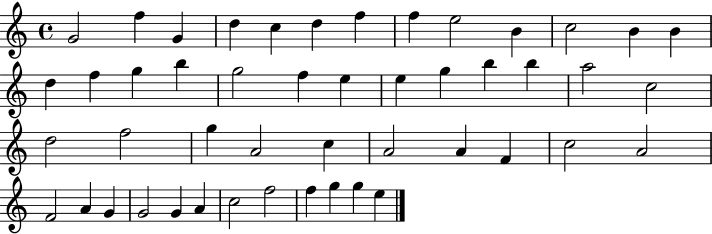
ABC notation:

X:1
T:
M:C
L:1/8
K:C
G4 f2 G2 | d2 c2 d2 f2 | f2 e4 B2 | c4 B2 B2 |
d2 f2 g2 b2 | g4 f2 e2 | e2 g2 b2 b2 | a4 c4 |
d4 f4 | g2 A4 c2 | A4 A2 F2 | c4 A4 |
F4 A2 G2 | G4 G2 A2 | c4 f4 | f2 g2 g2 e2 |]